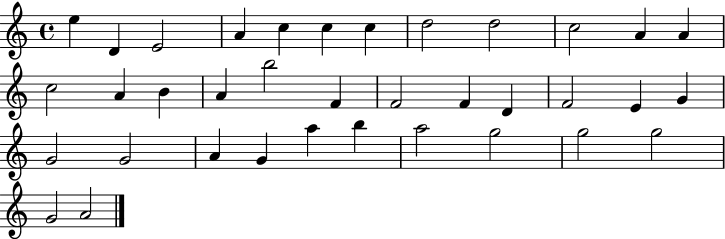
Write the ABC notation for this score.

X:1
T:
M:C
L:1/8
K:C
e2 D2 E4 | A2 c2 c2 c2 | d4 d4 | c4 A2 A2 |
c4 A2 B2 | A2 b4 F2 | F4 F2 D2 | F4 E2 G2 |
G4 G4 | A2 G2 a2 b2 | a4 g4 | g4 g4 |
G4 A4 |]